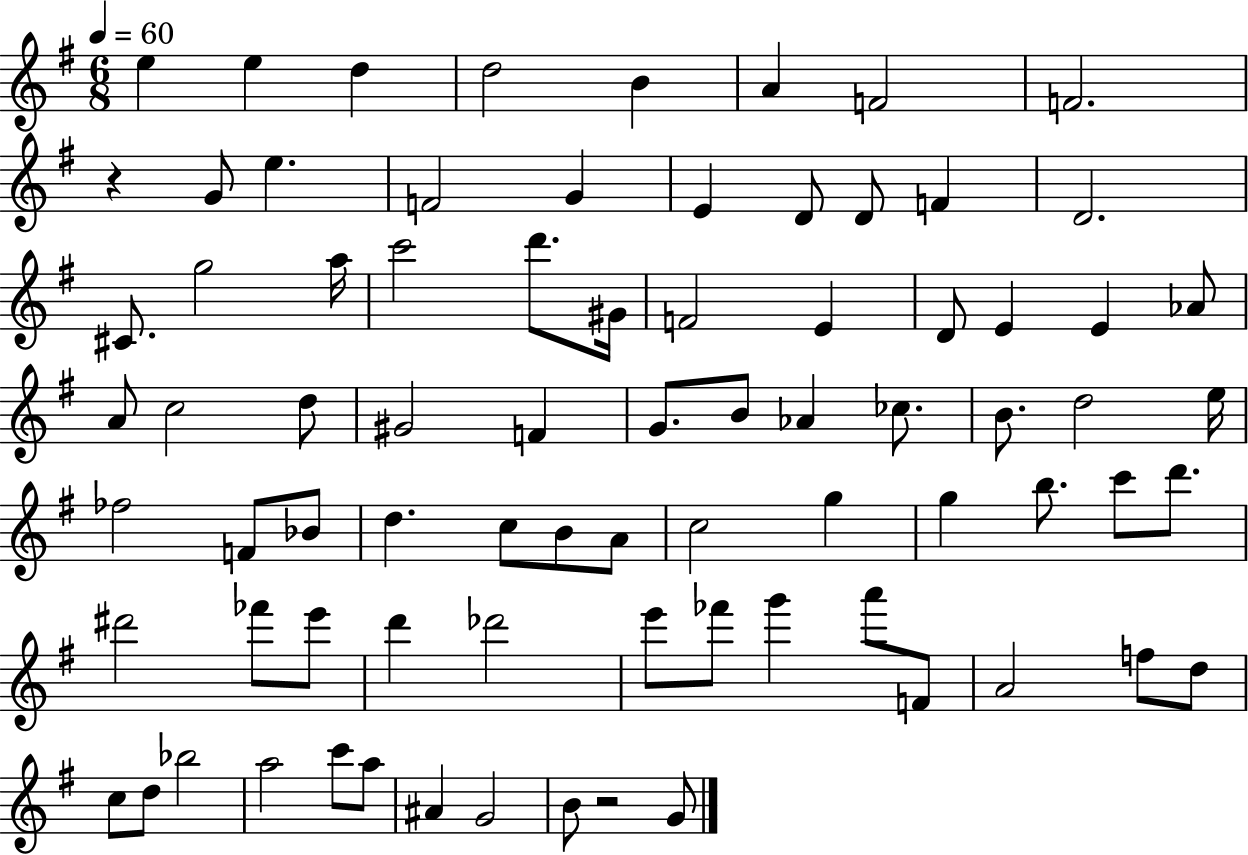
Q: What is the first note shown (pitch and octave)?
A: E5